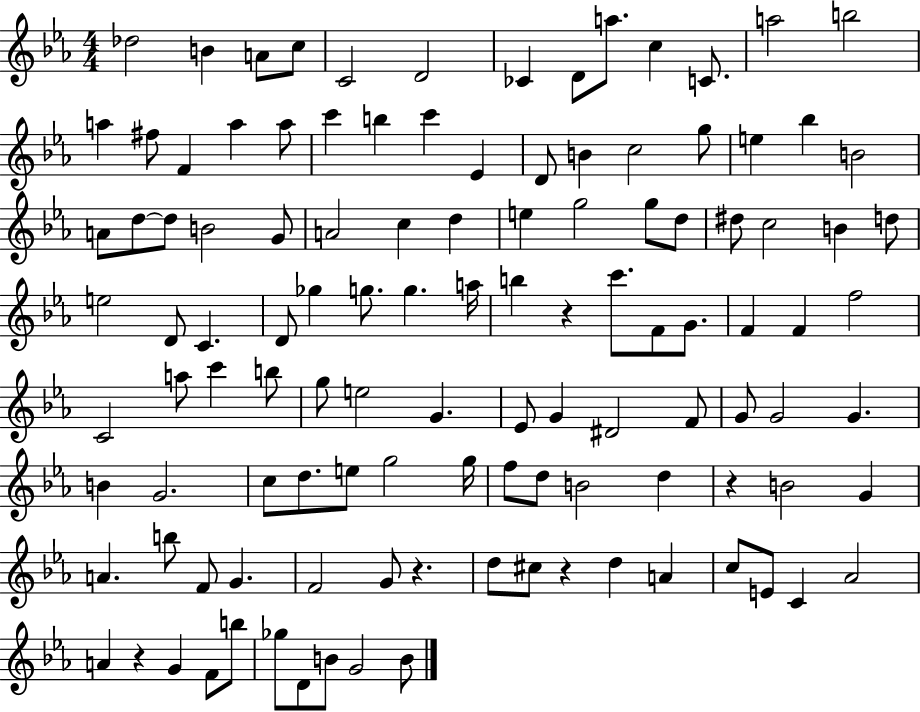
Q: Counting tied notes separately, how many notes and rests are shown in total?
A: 115